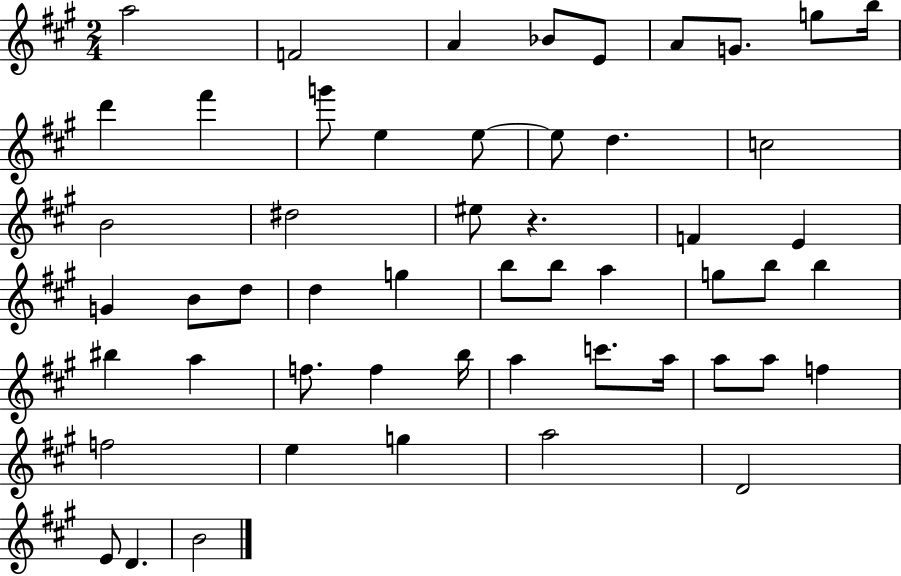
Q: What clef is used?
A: treble